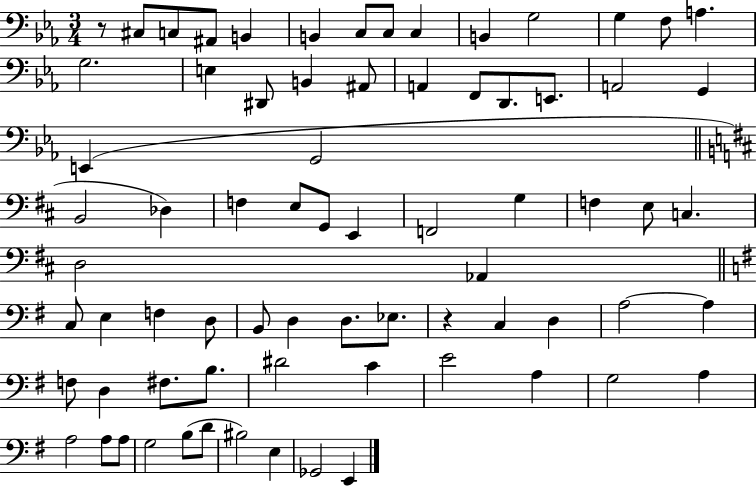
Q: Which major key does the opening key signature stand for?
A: Eb major